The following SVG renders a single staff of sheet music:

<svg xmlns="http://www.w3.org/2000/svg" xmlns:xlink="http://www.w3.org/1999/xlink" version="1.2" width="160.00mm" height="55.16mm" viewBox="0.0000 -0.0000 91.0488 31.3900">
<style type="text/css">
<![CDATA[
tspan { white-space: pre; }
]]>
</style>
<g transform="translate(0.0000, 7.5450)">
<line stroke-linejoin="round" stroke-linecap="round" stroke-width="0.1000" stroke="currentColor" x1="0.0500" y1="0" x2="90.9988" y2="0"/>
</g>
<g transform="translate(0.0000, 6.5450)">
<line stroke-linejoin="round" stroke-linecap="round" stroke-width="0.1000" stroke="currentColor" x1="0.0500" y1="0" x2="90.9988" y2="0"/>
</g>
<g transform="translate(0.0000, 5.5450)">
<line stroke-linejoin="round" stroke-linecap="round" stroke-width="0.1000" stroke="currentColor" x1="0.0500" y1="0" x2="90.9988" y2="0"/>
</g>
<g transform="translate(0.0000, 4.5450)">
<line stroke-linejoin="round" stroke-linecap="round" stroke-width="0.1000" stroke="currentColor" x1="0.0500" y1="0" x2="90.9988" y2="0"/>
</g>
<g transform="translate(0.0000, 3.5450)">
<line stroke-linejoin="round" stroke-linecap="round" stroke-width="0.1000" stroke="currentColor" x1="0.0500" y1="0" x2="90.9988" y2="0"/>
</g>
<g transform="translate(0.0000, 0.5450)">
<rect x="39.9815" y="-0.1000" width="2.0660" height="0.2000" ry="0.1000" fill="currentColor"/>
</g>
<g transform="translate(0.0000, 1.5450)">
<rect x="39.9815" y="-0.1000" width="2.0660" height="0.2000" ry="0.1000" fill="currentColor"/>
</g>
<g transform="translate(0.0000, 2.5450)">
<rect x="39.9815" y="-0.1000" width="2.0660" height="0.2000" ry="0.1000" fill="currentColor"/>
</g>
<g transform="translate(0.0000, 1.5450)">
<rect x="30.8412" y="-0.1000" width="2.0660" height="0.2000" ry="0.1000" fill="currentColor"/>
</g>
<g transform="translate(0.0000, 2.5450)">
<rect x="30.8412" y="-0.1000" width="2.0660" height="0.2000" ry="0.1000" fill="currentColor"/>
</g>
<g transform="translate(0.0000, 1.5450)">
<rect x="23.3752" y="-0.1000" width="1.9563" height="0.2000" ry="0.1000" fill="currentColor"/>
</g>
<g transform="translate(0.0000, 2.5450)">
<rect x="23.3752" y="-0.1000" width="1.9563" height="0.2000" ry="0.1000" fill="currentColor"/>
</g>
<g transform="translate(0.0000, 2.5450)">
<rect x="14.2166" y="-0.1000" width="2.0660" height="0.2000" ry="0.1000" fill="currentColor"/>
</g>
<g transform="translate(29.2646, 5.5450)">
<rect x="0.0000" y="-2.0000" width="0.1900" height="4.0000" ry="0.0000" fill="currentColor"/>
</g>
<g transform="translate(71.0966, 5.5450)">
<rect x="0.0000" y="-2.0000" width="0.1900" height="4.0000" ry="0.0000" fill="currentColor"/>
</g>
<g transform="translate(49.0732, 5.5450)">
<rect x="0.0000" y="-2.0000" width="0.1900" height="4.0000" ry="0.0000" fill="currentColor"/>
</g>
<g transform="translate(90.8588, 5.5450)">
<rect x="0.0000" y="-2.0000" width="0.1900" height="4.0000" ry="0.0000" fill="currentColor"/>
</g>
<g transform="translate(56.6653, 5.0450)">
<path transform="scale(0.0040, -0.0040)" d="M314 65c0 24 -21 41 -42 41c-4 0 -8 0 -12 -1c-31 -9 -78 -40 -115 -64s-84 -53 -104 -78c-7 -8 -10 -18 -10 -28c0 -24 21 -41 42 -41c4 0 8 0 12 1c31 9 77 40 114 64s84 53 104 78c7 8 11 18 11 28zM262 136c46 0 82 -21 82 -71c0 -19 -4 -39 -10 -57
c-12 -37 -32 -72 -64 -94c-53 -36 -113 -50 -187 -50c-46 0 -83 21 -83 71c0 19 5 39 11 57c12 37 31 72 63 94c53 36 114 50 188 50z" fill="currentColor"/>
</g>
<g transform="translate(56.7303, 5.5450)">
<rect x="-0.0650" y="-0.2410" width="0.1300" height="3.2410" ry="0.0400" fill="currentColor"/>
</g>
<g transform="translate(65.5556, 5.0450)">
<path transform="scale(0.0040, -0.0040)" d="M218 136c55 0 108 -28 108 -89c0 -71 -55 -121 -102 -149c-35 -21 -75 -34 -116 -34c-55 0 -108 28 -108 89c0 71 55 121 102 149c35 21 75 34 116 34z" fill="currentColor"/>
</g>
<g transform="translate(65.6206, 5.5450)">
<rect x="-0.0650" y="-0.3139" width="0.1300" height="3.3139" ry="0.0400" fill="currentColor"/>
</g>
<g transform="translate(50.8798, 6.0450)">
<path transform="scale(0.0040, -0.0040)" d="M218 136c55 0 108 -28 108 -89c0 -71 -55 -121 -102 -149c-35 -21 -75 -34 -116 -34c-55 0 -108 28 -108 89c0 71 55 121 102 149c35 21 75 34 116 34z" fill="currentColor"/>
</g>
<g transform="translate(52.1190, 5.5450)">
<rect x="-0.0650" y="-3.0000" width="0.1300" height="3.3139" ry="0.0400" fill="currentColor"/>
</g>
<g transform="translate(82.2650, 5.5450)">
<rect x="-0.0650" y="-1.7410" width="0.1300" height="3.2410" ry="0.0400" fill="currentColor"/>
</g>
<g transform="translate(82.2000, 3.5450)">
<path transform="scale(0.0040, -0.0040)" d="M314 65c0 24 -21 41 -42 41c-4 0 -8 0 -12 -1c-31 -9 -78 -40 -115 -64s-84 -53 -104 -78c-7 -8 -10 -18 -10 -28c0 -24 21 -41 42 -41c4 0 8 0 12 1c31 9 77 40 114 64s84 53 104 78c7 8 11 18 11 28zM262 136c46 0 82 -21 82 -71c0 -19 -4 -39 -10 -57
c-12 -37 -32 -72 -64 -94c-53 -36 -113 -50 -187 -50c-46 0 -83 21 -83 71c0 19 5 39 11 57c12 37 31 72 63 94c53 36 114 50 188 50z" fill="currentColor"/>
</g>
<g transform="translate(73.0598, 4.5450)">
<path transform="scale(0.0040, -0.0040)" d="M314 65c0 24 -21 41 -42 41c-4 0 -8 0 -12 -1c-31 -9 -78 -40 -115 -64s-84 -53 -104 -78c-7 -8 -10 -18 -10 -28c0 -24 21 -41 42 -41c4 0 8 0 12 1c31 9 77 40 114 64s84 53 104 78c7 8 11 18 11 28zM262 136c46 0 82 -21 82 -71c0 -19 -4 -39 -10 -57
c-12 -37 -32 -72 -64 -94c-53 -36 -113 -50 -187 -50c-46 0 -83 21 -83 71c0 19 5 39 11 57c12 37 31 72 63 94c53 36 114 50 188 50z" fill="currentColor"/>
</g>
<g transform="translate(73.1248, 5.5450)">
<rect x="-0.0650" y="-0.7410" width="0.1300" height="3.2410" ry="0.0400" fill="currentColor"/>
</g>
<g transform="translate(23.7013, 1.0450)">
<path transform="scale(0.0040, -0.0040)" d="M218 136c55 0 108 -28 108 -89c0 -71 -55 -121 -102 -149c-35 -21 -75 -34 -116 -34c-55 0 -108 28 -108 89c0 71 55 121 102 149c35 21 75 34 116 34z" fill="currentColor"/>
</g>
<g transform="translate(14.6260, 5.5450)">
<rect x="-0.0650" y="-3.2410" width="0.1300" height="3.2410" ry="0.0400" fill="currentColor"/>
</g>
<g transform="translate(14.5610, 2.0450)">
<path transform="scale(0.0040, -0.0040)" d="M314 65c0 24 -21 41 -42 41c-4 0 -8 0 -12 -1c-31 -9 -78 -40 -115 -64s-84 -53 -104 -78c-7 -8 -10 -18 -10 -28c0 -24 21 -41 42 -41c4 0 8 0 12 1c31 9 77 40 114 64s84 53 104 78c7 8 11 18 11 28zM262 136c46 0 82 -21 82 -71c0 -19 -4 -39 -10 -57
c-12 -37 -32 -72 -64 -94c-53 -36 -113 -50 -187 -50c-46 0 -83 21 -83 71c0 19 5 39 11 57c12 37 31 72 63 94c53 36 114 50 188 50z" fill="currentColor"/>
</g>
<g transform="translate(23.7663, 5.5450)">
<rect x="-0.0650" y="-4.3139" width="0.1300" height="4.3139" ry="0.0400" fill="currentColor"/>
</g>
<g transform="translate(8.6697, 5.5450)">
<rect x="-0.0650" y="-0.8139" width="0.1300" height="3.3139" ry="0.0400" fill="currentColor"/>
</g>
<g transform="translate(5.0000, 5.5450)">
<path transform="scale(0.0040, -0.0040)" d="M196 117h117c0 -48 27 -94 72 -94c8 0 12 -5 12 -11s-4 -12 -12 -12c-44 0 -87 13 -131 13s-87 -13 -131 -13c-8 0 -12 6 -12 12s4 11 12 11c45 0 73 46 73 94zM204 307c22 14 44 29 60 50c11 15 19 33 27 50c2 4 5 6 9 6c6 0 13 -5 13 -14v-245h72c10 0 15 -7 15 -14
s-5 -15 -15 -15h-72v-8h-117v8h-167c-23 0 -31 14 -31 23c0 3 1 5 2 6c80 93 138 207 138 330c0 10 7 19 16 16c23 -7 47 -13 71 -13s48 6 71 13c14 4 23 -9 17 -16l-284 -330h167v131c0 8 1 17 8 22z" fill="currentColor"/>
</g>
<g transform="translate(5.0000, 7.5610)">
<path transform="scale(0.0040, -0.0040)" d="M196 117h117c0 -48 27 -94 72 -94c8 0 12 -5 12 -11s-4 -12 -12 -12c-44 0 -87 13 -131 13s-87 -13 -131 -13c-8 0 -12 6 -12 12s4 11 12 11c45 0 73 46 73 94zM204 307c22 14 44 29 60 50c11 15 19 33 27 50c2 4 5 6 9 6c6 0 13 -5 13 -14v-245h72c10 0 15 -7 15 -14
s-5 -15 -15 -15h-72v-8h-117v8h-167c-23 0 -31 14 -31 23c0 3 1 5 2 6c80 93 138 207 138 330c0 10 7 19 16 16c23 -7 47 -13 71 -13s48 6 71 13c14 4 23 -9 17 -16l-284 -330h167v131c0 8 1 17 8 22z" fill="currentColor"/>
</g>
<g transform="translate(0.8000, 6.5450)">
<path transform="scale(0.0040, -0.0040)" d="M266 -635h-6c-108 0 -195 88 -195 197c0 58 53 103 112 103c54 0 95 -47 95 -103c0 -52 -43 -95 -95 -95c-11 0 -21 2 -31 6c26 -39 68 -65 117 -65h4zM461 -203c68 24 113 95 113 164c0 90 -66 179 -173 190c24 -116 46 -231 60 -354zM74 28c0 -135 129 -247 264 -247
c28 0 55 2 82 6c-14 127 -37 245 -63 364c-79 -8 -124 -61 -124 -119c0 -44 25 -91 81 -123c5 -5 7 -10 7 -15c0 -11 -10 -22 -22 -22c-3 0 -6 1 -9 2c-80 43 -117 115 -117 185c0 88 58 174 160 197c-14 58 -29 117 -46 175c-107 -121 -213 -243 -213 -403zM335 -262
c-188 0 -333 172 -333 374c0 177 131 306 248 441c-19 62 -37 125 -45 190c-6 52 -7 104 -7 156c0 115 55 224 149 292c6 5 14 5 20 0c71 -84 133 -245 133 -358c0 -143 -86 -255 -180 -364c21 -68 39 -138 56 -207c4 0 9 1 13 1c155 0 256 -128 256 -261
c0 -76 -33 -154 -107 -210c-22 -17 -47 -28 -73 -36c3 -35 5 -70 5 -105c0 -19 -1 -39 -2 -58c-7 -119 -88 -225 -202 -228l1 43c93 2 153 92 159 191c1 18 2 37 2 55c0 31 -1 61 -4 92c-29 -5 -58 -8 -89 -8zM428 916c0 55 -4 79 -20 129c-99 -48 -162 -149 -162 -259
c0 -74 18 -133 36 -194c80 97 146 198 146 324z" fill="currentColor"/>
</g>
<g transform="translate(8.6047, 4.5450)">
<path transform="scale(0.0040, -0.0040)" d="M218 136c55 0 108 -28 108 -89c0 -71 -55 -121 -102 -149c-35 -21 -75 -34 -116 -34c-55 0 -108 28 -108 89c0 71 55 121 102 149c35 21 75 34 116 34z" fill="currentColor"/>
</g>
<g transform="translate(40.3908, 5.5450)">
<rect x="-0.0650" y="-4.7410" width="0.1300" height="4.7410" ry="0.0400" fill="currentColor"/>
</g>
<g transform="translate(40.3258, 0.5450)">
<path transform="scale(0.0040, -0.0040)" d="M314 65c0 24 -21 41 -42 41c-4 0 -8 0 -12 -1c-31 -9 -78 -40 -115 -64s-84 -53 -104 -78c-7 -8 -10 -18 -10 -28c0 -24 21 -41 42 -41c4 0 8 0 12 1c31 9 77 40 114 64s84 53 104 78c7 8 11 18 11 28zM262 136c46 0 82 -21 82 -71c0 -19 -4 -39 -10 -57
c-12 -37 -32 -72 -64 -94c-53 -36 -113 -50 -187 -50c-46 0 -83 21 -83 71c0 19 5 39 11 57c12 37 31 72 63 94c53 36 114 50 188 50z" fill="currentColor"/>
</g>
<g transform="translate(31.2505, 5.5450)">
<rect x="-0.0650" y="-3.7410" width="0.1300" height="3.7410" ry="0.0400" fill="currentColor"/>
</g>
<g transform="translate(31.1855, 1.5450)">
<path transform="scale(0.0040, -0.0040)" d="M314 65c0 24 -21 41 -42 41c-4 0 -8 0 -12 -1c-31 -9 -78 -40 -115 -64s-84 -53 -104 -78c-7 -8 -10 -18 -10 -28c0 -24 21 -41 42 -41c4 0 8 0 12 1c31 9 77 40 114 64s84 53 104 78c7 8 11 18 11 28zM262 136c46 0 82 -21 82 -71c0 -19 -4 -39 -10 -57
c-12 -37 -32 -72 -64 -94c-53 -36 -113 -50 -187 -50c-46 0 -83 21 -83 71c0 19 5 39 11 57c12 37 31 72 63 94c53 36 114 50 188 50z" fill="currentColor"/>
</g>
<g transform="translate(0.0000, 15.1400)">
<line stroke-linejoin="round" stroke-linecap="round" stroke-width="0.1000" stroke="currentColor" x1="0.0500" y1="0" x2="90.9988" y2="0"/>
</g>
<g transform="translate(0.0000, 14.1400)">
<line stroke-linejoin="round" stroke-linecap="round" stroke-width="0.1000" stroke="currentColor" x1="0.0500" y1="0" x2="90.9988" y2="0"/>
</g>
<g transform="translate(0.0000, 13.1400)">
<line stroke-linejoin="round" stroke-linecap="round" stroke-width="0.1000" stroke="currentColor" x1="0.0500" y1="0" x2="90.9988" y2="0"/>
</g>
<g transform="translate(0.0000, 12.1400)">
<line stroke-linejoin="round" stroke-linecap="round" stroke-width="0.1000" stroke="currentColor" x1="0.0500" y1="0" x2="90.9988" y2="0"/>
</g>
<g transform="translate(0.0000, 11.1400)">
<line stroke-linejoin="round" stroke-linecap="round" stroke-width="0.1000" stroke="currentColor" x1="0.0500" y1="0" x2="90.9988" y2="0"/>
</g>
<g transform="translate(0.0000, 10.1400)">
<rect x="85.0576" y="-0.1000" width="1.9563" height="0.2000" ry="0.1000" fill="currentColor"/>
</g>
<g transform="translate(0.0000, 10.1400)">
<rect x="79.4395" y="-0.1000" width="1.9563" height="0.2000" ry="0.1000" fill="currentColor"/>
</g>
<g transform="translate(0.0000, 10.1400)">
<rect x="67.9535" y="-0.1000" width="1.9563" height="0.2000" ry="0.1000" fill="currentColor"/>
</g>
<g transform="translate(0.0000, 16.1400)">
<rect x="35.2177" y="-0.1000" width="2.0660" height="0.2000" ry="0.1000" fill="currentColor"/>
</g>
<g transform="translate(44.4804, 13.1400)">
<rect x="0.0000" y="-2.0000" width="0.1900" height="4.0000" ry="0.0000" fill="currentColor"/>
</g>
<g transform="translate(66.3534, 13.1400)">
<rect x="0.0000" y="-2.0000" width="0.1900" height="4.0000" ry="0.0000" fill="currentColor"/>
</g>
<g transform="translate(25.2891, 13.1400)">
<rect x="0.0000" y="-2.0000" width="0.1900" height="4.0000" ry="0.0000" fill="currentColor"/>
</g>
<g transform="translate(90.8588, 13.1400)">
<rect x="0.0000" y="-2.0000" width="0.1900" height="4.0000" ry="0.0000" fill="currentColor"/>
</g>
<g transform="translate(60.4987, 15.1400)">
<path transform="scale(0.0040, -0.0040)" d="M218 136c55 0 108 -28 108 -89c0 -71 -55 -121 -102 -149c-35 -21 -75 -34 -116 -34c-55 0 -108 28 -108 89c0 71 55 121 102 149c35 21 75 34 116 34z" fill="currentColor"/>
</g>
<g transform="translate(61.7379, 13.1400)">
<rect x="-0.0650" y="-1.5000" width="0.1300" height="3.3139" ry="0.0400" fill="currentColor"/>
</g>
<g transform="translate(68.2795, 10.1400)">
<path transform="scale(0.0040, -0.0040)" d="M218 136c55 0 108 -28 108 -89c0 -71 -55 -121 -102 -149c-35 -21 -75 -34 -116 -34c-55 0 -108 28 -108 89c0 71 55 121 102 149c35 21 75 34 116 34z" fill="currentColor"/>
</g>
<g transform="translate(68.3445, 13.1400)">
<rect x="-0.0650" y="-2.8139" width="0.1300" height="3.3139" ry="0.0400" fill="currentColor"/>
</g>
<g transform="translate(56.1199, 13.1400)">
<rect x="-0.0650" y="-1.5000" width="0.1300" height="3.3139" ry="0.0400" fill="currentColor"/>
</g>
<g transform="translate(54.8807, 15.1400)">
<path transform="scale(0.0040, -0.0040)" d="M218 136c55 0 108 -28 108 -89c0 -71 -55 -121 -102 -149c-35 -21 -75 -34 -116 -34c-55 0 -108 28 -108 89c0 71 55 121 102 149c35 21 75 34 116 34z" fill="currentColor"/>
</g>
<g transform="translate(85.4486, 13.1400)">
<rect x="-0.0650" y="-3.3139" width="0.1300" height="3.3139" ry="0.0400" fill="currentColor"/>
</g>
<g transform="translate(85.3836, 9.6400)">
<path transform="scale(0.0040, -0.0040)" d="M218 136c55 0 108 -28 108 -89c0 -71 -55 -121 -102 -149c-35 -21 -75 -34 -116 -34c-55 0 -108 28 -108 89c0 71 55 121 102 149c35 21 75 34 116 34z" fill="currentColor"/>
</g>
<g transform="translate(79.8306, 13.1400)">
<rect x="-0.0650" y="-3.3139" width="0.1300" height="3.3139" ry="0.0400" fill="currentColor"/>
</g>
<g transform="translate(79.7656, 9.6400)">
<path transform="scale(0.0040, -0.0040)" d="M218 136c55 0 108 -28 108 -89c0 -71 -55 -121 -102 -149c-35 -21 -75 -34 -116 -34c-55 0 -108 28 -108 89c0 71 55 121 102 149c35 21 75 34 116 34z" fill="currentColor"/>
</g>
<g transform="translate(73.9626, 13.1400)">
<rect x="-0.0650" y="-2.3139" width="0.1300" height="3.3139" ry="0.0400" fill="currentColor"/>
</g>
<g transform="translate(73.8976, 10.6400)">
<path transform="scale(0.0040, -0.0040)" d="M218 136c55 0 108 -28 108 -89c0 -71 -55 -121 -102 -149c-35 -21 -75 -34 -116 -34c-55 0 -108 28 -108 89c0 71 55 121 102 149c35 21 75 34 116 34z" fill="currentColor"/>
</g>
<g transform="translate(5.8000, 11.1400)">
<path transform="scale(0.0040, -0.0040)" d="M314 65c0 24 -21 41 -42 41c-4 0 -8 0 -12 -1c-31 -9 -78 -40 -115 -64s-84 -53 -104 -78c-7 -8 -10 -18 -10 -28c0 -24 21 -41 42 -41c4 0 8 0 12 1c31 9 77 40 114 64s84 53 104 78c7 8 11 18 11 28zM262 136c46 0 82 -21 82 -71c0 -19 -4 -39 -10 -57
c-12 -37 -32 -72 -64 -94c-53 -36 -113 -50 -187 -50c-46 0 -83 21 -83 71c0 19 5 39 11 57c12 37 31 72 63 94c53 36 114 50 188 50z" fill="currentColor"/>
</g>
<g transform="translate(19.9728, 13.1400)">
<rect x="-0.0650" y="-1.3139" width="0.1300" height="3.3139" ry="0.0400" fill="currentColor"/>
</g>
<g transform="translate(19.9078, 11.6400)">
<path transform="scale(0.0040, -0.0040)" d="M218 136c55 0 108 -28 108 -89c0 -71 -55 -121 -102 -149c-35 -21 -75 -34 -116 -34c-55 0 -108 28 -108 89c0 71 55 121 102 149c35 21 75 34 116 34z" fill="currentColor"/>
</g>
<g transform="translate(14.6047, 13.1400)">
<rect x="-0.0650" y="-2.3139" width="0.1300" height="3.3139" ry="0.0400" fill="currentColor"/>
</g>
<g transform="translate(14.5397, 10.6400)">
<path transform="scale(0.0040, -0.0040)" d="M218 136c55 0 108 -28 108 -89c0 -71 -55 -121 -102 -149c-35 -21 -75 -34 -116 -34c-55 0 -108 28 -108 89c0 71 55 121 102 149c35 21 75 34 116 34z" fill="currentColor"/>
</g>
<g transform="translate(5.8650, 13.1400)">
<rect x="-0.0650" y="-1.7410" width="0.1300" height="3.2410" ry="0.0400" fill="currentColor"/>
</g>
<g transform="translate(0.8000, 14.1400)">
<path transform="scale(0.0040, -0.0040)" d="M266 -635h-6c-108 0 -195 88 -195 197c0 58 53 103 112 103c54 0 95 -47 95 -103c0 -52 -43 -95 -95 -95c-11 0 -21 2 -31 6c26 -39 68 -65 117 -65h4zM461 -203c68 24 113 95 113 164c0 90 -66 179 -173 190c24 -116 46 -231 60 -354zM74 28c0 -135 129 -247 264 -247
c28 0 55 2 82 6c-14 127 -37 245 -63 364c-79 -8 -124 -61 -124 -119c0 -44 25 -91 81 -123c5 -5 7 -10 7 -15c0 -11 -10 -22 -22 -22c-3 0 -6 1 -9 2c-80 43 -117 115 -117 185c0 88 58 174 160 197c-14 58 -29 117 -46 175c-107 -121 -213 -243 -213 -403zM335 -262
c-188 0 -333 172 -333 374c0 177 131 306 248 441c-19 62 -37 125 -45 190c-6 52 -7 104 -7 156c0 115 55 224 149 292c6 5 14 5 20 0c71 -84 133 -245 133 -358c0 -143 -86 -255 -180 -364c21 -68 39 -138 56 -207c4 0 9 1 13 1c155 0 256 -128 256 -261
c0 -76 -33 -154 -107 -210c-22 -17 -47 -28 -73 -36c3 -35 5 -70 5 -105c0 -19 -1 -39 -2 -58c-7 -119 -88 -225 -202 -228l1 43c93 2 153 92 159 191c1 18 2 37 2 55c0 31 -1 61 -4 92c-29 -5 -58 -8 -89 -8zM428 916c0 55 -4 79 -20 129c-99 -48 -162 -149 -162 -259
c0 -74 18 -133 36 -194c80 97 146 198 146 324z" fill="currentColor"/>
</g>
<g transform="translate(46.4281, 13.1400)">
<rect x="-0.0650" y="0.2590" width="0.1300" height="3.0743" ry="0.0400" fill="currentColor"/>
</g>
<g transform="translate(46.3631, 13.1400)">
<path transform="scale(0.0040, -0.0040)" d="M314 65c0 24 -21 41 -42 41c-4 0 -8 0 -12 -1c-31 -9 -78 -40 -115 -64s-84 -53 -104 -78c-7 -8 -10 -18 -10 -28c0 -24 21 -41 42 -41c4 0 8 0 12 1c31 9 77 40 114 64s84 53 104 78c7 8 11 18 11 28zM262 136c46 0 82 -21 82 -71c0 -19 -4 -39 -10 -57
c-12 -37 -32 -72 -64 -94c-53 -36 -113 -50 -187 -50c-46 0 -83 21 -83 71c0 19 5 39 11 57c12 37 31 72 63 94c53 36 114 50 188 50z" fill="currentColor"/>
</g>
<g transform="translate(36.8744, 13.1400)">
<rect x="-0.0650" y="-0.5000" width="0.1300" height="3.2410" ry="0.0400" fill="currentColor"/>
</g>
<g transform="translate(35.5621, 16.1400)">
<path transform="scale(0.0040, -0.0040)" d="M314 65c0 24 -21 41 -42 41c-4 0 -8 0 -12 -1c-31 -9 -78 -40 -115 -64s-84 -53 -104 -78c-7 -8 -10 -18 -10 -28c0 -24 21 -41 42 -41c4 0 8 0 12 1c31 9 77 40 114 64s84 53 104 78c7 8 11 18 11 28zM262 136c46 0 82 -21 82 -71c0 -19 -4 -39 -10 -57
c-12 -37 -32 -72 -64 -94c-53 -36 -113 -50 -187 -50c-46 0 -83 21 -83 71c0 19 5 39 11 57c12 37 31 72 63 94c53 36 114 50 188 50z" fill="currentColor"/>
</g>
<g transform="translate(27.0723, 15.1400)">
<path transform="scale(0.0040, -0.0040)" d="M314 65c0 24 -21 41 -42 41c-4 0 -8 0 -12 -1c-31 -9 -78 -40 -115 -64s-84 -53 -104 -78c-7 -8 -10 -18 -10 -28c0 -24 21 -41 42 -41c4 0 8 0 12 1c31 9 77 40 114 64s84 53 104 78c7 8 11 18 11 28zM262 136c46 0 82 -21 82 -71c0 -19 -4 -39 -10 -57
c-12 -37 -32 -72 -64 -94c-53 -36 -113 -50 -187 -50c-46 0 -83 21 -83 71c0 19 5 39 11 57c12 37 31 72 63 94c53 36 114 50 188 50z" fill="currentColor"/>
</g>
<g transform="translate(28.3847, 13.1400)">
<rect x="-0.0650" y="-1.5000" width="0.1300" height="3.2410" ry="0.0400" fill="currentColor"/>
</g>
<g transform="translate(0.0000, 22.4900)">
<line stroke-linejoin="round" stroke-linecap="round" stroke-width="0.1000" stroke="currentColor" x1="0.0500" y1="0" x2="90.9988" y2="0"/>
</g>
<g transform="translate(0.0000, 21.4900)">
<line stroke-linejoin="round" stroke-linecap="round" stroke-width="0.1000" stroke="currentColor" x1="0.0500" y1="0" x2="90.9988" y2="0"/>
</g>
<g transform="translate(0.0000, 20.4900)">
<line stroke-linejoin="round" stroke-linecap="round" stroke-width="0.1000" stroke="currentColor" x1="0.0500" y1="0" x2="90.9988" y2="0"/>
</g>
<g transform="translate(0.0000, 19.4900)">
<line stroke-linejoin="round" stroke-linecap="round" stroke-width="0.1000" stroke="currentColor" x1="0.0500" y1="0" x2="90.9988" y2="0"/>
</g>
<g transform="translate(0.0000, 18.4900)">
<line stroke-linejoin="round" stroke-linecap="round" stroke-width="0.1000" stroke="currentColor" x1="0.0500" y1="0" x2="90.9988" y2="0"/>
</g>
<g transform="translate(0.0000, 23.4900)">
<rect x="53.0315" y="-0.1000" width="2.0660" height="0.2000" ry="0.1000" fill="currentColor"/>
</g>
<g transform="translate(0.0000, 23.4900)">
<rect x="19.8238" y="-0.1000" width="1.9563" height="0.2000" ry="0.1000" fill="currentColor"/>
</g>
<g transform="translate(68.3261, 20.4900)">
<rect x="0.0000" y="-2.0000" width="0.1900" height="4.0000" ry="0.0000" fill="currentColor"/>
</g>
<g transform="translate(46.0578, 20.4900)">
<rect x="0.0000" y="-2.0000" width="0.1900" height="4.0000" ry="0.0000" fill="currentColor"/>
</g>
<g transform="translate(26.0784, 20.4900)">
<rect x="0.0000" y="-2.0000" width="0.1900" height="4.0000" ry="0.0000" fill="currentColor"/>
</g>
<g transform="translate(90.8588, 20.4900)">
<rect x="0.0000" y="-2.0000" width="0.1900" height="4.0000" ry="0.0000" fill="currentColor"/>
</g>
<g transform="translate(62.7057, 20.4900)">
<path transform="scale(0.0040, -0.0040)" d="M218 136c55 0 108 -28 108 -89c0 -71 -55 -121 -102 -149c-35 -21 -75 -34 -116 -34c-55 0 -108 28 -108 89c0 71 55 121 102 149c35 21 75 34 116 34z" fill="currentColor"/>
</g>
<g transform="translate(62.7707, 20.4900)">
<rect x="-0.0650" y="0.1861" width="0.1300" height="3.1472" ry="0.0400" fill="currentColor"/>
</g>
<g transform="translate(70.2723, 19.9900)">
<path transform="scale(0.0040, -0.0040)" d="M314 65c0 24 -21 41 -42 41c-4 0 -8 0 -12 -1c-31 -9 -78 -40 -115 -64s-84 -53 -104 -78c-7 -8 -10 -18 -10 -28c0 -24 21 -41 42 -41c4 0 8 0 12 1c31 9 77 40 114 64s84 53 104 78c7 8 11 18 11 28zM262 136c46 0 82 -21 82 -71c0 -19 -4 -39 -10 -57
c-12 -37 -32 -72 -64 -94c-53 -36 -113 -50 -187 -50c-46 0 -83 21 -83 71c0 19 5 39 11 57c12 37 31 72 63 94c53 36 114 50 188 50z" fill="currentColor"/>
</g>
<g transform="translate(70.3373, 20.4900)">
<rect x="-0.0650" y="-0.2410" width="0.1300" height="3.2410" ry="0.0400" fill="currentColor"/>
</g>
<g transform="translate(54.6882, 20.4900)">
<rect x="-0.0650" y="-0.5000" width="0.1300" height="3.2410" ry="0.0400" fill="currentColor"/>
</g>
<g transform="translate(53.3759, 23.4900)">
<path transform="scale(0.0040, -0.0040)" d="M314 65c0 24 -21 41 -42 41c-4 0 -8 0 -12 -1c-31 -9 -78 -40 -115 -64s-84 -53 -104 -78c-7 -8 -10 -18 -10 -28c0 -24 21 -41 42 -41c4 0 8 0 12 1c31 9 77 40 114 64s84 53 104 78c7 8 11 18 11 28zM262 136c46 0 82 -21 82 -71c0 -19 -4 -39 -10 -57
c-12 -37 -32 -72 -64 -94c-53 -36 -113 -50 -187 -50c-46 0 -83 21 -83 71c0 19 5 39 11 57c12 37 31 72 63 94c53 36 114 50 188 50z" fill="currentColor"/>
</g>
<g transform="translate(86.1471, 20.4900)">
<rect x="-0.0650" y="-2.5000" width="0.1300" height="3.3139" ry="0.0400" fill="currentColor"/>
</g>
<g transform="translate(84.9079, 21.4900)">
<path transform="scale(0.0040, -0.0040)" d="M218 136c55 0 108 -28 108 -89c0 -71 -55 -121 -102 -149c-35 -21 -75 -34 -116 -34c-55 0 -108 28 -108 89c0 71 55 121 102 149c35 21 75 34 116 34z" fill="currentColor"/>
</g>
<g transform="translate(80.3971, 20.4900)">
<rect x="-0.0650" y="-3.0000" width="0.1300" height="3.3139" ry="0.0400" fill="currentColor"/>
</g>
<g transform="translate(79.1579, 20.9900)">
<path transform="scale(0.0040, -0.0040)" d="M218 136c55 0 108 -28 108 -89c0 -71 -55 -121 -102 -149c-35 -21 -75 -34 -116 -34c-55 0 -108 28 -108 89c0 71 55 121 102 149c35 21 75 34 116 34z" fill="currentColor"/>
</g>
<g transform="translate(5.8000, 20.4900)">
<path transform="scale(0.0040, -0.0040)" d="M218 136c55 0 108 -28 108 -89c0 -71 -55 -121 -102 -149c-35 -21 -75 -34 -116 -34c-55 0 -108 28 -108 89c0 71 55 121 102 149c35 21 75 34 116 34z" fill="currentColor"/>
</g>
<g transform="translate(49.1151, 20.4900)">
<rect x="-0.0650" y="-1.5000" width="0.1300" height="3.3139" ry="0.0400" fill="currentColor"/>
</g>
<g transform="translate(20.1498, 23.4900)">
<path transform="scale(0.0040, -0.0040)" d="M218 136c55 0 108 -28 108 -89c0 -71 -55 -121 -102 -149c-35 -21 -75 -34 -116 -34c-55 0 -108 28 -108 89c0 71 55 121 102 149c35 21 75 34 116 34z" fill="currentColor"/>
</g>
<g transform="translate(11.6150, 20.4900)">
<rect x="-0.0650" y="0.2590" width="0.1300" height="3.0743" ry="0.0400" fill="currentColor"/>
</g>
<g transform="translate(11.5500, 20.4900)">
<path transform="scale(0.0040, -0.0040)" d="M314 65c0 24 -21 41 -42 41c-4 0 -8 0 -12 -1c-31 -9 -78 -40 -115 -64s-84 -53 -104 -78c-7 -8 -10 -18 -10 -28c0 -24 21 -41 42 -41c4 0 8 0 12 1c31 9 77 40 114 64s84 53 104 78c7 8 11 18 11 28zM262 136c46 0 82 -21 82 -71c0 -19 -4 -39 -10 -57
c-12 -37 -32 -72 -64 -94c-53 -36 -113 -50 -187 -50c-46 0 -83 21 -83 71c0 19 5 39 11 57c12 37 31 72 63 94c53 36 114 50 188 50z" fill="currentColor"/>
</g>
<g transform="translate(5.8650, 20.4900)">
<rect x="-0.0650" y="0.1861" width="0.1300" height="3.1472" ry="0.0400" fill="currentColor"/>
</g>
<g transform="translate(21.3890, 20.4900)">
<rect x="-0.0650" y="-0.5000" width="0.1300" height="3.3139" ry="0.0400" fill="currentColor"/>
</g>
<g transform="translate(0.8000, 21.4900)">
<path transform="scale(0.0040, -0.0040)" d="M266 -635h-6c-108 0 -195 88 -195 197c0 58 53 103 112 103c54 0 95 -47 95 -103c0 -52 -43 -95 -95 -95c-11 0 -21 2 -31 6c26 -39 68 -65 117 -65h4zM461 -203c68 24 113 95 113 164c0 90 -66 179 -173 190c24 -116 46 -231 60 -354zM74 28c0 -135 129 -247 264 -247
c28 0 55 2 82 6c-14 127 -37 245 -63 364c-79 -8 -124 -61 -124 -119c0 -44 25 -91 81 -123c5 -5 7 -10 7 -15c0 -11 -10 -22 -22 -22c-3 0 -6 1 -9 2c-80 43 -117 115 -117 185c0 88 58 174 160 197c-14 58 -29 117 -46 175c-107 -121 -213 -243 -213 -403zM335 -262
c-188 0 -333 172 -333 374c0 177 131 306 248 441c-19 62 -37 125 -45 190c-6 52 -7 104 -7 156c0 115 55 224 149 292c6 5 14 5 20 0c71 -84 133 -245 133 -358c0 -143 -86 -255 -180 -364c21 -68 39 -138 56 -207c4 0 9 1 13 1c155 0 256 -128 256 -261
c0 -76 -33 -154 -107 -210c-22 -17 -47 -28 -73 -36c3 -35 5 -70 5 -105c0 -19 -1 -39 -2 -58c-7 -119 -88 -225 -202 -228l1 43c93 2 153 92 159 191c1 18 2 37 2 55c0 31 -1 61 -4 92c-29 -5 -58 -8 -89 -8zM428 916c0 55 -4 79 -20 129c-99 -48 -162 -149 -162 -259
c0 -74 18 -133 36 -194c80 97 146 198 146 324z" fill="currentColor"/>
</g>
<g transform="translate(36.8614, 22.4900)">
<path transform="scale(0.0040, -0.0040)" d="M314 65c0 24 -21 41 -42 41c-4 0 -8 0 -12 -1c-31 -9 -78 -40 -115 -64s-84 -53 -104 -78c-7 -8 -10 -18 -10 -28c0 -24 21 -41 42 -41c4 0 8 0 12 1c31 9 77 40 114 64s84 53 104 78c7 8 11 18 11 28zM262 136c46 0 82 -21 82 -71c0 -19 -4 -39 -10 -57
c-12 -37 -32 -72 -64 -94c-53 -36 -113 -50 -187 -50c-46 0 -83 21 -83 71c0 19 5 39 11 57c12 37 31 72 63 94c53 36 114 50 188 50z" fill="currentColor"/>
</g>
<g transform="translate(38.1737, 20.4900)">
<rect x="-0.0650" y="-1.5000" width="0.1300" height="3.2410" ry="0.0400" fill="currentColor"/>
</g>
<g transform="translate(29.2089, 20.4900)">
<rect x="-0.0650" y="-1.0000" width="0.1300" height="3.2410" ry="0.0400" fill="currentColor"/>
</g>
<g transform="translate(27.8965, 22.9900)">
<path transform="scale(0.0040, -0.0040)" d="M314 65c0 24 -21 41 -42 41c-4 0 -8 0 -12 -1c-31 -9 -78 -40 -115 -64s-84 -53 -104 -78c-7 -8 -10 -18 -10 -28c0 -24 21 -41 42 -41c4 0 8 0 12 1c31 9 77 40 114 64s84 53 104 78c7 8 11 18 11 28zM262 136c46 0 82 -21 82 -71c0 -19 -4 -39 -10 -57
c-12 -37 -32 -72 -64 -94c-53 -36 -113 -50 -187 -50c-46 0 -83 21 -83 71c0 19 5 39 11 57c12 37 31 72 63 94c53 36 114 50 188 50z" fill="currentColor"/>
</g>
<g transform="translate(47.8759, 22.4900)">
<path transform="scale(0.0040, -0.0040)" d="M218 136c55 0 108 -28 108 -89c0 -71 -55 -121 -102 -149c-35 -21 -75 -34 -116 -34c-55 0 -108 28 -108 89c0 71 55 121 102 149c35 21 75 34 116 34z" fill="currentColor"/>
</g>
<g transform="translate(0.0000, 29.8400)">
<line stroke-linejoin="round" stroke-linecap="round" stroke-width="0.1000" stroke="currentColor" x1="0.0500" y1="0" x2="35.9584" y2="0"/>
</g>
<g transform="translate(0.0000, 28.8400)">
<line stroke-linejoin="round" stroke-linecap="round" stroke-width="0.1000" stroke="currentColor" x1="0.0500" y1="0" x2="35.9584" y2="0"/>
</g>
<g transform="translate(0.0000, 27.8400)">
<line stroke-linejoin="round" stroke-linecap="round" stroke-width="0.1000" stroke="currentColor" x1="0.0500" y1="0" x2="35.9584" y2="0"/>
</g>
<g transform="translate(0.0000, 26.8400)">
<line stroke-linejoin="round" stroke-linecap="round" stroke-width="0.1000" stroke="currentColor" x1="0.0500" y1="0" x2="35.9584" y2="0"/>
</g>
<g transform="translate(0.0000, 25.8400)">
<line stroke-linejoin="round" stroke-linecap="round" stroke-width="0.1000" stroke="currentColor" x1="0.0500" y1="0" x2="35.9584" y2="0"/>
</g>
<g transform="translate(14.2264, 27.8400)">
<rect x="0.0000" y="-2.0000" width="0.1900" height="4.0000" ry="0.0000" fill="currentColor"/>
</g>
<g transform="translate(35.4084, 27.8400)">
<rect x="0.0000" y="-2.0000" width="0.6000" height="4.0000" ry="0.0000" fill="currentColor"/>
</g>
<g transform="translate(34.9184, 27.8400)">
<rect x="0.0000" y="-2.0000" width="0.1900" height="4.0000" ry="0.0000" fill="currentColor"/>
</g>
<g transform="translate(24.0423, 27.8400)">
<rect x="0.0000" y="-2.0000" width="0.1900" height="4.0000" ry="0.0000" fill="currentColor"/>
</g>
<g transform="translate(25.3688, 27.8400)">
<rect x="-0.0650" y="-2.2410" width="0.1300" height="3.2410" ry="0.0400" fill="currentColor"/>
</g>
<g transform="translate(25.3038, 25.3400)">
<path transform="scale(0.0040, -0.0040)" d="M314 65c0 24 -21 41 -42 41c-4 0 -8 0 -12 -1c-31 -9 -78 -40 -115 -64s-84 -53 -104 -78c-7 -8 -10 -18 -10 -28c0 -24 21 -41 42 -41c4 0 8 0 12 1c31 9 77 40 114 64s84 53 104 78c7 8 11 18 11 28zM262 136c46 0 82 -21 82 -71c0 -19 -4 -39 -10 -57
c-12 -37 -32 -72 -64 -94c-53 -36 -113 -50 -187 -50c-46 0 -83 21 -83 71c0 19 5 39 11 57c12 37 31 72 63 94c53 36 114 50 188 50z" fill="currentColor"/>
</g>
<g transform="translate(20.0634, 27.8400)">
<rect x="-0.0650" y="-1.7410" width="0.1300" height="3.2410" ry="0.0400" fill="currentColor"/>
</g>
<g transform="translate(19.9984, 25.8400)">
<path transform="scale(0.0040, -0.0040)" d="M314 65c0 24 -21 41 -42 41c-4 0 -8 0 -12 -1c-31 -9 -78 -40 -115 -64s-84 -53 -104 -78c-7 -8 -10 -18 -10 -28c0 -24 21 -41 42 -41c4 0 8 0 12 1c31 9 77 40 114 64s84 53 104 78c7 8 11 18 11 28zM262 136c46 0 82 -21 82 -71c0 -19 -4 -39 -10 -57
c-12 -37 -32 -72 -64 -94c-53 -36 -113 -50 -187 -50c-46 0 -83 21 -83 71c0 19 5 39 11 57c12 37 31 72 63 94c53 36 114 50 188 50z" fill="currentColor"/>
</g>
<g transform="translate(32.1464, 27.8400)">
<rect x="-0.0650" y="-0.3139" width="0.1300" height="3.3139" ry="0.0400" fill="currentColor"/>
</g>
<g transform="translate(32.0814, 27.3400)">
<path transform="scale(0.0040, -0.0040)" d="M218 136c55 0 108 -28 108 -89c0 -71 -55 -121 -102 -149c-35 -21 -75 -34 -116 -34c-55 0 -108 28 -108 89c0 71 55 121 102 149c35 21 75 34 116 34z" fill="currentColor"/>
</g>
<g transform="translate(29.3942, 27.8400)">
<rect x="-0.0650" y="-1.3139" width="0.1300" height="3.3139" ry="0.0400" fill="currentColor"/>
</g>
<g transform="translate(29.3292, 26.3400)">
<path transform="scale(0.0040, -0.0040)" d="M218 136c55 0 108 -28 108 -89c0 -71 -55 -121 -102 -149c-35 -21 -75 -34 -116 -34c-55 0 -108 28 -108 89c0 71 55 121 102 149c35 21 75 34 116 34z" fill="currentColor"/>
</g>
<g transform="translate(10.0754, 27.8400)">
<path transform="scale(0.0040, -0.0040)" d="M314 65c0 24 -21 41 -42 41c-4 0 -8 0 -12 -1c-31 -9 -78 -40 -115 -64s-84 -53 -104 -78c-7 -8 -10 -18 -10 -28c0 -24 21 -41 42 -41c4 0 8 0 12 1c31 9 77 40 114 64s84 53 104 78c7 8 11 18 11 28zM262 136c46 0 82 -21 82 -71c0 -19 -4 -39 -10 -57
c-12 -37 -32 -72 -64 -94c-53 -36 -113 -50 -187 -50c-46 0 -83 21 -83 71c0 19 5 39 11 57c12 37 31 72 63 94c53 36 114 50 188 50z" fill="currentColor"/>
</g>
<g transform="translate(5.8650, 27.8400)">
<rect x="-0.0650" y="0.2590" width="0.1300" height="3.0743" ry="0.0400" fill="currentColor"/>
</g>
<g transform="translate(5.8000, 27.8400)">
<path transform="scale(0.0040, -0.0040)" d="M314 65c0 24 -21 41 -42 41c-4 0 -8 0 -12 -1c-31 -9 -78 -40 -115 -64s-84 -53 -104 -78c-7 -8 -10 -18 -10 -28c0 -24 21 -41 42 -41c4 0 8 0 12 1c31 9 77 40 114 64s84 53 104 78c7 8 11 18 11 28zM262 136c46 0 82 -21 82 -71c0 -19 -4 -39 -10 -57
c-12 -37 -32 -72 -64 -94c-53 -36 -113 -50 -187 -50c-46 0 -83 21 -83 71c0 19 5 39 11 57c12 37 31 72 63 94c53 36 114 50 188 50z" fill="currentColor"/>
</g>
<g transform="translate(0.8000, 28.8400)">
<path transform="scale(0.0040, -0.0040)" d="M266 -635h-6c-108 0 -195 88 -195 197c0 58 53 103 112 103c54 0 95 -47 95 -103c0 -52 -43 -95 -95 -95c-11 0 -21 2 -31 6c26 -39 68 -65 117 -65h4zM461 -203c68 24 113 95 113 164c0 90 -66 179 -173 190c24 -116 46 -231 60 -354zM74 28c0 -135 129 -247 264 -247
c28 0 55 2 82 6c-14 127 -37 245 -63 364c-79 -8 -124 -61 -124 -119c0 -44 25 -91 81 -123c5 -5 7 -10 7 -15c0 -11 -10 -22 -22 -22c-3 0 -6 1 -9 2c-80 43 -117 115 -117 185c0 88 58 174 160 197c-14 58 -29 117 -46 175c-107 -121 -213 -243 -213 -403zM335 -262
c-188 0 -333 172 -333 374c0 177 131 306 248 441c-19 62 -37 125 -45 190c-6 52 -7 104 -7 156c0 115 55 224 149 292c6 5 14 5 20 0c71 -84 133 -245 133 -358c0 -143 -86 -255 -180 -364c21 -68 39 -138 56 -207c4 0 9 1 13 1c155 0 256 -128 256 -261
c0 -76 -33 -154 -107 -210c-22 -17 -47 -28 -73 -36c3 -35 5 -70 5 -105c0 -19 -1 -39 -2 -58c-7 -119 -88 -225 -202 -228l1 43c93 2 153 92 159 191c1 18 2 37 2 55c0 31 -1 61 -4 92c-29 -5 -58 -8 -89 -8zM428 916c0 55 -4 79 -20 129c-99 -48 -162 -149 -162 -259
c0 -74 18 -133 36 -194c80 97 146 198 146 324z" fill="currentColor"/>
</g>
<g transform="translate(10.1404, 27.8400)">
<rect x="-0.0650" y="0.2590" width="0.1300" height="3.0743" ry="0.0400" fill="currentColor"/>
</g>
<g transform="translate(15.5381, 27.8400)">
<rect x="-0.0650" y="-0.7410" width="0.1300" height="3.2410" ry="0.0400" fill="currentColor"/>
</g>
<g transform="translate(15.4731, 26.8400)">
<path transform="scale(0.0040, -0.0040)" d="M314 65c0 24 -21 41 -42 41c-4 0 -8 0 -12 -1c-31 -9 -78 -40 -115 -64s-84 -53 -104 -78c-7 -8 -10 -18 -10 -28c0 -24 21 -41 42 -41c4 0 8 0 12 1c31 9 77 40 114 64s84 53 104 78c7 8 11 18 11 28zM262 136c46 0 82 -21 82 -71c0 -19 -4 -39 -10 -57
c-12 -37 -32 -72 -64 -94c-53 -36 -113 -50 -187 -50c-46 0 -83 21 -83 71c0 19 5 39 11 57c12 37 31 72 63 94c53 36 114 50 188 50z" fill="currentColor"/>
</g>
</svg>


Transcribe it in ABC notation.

X:1
T:
M:4/4
L:1/8
K:C
d2 b4 d'2 | c'4 e'4 | A2 c4 c2 | d4 f4 |
f4 g2 e2 | E4 C4 | B4 E2 E2 | a2 g2 b2 b2 |
B2 B4 C2 | D4 E4 | E2 C4 B2 | c4 A2 G2 |
B4 B4 | d4 f4 | g4 e2 c2 |]